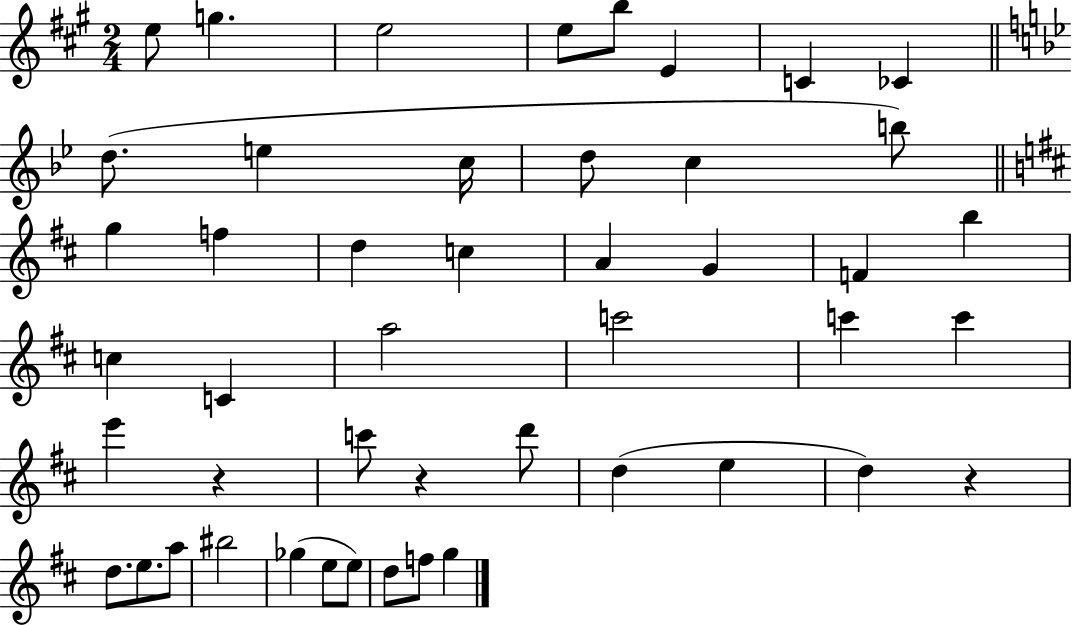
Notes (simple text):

E5/e G5/q. E5/h E5/e B5/e E4/q C4/q Cb4/q D5/e. E5/q C5/s D5/e C5/q B5/e G5/q F5/q D5/q C5/q A4/q G4/q F4/q B5/q C5/q C4/q A5/h C6/h C6/q C6/q E6/q R/q C6/e R/q D6/e D5/q E5/q D5/q R/q D5/e. E5/e. A5/e B#5/h Gb5/q E5/e E5/e D5/e F5/e G5/q